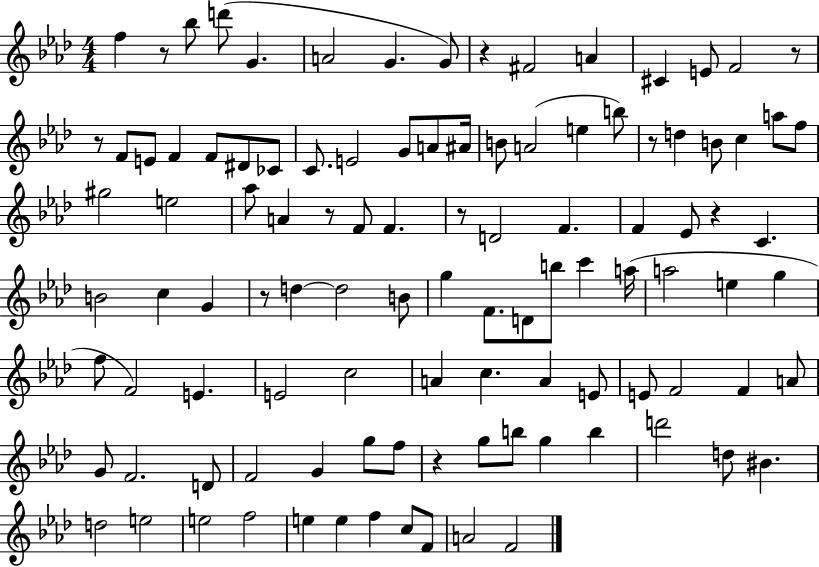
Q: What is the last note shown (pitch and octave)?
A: F4